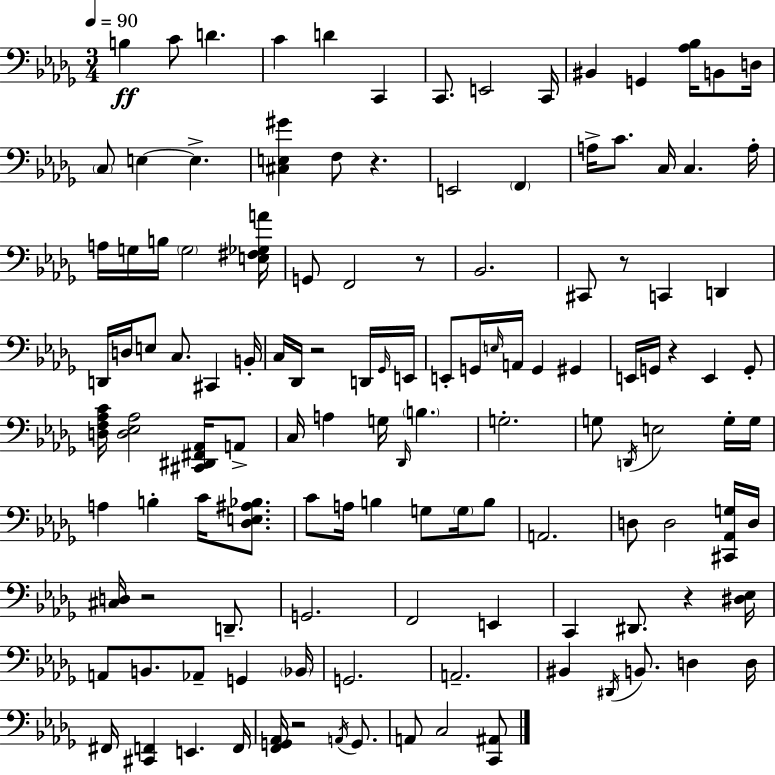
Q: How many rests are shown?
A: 8